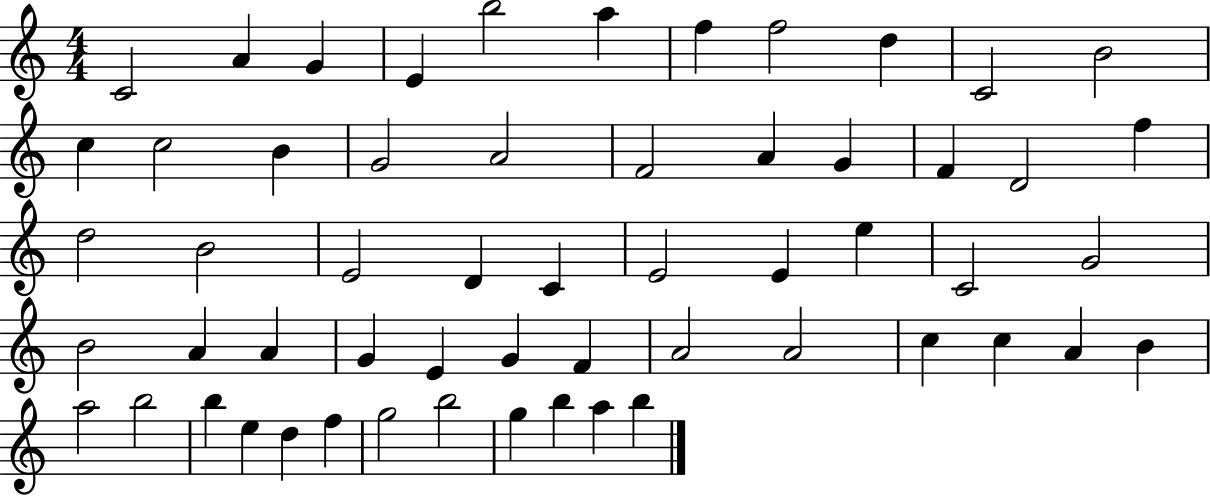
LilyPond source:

{
  \clef treble
  \numericTimeSignature
  \time 4/4
  \key c \major
  c'2 a'4 g'4 | e'4 b''2 a''4 | f''4 f''2 d''4 | c'2 b'2 | \break c''4 c''2 b'4 | g'2 a'2 | f'2 a'4 g'4 | f'4 d'2 f''4 | \break d''2 b'2 | e'2 d'4 c'4 | e'2 e'4 e''4 | c'2 g'2 | \break b'2 a'4 a'4 | g'4 e'4 g'4 f'4 | a'2 a'2 | c''4 c''4 a'4 b'4 | \break a''2 b''2 | b''4 e''4 d''4 f''4 | g''2 b''2 | g''4 b''4 a''4 b''4 | \break \bar "|."
}